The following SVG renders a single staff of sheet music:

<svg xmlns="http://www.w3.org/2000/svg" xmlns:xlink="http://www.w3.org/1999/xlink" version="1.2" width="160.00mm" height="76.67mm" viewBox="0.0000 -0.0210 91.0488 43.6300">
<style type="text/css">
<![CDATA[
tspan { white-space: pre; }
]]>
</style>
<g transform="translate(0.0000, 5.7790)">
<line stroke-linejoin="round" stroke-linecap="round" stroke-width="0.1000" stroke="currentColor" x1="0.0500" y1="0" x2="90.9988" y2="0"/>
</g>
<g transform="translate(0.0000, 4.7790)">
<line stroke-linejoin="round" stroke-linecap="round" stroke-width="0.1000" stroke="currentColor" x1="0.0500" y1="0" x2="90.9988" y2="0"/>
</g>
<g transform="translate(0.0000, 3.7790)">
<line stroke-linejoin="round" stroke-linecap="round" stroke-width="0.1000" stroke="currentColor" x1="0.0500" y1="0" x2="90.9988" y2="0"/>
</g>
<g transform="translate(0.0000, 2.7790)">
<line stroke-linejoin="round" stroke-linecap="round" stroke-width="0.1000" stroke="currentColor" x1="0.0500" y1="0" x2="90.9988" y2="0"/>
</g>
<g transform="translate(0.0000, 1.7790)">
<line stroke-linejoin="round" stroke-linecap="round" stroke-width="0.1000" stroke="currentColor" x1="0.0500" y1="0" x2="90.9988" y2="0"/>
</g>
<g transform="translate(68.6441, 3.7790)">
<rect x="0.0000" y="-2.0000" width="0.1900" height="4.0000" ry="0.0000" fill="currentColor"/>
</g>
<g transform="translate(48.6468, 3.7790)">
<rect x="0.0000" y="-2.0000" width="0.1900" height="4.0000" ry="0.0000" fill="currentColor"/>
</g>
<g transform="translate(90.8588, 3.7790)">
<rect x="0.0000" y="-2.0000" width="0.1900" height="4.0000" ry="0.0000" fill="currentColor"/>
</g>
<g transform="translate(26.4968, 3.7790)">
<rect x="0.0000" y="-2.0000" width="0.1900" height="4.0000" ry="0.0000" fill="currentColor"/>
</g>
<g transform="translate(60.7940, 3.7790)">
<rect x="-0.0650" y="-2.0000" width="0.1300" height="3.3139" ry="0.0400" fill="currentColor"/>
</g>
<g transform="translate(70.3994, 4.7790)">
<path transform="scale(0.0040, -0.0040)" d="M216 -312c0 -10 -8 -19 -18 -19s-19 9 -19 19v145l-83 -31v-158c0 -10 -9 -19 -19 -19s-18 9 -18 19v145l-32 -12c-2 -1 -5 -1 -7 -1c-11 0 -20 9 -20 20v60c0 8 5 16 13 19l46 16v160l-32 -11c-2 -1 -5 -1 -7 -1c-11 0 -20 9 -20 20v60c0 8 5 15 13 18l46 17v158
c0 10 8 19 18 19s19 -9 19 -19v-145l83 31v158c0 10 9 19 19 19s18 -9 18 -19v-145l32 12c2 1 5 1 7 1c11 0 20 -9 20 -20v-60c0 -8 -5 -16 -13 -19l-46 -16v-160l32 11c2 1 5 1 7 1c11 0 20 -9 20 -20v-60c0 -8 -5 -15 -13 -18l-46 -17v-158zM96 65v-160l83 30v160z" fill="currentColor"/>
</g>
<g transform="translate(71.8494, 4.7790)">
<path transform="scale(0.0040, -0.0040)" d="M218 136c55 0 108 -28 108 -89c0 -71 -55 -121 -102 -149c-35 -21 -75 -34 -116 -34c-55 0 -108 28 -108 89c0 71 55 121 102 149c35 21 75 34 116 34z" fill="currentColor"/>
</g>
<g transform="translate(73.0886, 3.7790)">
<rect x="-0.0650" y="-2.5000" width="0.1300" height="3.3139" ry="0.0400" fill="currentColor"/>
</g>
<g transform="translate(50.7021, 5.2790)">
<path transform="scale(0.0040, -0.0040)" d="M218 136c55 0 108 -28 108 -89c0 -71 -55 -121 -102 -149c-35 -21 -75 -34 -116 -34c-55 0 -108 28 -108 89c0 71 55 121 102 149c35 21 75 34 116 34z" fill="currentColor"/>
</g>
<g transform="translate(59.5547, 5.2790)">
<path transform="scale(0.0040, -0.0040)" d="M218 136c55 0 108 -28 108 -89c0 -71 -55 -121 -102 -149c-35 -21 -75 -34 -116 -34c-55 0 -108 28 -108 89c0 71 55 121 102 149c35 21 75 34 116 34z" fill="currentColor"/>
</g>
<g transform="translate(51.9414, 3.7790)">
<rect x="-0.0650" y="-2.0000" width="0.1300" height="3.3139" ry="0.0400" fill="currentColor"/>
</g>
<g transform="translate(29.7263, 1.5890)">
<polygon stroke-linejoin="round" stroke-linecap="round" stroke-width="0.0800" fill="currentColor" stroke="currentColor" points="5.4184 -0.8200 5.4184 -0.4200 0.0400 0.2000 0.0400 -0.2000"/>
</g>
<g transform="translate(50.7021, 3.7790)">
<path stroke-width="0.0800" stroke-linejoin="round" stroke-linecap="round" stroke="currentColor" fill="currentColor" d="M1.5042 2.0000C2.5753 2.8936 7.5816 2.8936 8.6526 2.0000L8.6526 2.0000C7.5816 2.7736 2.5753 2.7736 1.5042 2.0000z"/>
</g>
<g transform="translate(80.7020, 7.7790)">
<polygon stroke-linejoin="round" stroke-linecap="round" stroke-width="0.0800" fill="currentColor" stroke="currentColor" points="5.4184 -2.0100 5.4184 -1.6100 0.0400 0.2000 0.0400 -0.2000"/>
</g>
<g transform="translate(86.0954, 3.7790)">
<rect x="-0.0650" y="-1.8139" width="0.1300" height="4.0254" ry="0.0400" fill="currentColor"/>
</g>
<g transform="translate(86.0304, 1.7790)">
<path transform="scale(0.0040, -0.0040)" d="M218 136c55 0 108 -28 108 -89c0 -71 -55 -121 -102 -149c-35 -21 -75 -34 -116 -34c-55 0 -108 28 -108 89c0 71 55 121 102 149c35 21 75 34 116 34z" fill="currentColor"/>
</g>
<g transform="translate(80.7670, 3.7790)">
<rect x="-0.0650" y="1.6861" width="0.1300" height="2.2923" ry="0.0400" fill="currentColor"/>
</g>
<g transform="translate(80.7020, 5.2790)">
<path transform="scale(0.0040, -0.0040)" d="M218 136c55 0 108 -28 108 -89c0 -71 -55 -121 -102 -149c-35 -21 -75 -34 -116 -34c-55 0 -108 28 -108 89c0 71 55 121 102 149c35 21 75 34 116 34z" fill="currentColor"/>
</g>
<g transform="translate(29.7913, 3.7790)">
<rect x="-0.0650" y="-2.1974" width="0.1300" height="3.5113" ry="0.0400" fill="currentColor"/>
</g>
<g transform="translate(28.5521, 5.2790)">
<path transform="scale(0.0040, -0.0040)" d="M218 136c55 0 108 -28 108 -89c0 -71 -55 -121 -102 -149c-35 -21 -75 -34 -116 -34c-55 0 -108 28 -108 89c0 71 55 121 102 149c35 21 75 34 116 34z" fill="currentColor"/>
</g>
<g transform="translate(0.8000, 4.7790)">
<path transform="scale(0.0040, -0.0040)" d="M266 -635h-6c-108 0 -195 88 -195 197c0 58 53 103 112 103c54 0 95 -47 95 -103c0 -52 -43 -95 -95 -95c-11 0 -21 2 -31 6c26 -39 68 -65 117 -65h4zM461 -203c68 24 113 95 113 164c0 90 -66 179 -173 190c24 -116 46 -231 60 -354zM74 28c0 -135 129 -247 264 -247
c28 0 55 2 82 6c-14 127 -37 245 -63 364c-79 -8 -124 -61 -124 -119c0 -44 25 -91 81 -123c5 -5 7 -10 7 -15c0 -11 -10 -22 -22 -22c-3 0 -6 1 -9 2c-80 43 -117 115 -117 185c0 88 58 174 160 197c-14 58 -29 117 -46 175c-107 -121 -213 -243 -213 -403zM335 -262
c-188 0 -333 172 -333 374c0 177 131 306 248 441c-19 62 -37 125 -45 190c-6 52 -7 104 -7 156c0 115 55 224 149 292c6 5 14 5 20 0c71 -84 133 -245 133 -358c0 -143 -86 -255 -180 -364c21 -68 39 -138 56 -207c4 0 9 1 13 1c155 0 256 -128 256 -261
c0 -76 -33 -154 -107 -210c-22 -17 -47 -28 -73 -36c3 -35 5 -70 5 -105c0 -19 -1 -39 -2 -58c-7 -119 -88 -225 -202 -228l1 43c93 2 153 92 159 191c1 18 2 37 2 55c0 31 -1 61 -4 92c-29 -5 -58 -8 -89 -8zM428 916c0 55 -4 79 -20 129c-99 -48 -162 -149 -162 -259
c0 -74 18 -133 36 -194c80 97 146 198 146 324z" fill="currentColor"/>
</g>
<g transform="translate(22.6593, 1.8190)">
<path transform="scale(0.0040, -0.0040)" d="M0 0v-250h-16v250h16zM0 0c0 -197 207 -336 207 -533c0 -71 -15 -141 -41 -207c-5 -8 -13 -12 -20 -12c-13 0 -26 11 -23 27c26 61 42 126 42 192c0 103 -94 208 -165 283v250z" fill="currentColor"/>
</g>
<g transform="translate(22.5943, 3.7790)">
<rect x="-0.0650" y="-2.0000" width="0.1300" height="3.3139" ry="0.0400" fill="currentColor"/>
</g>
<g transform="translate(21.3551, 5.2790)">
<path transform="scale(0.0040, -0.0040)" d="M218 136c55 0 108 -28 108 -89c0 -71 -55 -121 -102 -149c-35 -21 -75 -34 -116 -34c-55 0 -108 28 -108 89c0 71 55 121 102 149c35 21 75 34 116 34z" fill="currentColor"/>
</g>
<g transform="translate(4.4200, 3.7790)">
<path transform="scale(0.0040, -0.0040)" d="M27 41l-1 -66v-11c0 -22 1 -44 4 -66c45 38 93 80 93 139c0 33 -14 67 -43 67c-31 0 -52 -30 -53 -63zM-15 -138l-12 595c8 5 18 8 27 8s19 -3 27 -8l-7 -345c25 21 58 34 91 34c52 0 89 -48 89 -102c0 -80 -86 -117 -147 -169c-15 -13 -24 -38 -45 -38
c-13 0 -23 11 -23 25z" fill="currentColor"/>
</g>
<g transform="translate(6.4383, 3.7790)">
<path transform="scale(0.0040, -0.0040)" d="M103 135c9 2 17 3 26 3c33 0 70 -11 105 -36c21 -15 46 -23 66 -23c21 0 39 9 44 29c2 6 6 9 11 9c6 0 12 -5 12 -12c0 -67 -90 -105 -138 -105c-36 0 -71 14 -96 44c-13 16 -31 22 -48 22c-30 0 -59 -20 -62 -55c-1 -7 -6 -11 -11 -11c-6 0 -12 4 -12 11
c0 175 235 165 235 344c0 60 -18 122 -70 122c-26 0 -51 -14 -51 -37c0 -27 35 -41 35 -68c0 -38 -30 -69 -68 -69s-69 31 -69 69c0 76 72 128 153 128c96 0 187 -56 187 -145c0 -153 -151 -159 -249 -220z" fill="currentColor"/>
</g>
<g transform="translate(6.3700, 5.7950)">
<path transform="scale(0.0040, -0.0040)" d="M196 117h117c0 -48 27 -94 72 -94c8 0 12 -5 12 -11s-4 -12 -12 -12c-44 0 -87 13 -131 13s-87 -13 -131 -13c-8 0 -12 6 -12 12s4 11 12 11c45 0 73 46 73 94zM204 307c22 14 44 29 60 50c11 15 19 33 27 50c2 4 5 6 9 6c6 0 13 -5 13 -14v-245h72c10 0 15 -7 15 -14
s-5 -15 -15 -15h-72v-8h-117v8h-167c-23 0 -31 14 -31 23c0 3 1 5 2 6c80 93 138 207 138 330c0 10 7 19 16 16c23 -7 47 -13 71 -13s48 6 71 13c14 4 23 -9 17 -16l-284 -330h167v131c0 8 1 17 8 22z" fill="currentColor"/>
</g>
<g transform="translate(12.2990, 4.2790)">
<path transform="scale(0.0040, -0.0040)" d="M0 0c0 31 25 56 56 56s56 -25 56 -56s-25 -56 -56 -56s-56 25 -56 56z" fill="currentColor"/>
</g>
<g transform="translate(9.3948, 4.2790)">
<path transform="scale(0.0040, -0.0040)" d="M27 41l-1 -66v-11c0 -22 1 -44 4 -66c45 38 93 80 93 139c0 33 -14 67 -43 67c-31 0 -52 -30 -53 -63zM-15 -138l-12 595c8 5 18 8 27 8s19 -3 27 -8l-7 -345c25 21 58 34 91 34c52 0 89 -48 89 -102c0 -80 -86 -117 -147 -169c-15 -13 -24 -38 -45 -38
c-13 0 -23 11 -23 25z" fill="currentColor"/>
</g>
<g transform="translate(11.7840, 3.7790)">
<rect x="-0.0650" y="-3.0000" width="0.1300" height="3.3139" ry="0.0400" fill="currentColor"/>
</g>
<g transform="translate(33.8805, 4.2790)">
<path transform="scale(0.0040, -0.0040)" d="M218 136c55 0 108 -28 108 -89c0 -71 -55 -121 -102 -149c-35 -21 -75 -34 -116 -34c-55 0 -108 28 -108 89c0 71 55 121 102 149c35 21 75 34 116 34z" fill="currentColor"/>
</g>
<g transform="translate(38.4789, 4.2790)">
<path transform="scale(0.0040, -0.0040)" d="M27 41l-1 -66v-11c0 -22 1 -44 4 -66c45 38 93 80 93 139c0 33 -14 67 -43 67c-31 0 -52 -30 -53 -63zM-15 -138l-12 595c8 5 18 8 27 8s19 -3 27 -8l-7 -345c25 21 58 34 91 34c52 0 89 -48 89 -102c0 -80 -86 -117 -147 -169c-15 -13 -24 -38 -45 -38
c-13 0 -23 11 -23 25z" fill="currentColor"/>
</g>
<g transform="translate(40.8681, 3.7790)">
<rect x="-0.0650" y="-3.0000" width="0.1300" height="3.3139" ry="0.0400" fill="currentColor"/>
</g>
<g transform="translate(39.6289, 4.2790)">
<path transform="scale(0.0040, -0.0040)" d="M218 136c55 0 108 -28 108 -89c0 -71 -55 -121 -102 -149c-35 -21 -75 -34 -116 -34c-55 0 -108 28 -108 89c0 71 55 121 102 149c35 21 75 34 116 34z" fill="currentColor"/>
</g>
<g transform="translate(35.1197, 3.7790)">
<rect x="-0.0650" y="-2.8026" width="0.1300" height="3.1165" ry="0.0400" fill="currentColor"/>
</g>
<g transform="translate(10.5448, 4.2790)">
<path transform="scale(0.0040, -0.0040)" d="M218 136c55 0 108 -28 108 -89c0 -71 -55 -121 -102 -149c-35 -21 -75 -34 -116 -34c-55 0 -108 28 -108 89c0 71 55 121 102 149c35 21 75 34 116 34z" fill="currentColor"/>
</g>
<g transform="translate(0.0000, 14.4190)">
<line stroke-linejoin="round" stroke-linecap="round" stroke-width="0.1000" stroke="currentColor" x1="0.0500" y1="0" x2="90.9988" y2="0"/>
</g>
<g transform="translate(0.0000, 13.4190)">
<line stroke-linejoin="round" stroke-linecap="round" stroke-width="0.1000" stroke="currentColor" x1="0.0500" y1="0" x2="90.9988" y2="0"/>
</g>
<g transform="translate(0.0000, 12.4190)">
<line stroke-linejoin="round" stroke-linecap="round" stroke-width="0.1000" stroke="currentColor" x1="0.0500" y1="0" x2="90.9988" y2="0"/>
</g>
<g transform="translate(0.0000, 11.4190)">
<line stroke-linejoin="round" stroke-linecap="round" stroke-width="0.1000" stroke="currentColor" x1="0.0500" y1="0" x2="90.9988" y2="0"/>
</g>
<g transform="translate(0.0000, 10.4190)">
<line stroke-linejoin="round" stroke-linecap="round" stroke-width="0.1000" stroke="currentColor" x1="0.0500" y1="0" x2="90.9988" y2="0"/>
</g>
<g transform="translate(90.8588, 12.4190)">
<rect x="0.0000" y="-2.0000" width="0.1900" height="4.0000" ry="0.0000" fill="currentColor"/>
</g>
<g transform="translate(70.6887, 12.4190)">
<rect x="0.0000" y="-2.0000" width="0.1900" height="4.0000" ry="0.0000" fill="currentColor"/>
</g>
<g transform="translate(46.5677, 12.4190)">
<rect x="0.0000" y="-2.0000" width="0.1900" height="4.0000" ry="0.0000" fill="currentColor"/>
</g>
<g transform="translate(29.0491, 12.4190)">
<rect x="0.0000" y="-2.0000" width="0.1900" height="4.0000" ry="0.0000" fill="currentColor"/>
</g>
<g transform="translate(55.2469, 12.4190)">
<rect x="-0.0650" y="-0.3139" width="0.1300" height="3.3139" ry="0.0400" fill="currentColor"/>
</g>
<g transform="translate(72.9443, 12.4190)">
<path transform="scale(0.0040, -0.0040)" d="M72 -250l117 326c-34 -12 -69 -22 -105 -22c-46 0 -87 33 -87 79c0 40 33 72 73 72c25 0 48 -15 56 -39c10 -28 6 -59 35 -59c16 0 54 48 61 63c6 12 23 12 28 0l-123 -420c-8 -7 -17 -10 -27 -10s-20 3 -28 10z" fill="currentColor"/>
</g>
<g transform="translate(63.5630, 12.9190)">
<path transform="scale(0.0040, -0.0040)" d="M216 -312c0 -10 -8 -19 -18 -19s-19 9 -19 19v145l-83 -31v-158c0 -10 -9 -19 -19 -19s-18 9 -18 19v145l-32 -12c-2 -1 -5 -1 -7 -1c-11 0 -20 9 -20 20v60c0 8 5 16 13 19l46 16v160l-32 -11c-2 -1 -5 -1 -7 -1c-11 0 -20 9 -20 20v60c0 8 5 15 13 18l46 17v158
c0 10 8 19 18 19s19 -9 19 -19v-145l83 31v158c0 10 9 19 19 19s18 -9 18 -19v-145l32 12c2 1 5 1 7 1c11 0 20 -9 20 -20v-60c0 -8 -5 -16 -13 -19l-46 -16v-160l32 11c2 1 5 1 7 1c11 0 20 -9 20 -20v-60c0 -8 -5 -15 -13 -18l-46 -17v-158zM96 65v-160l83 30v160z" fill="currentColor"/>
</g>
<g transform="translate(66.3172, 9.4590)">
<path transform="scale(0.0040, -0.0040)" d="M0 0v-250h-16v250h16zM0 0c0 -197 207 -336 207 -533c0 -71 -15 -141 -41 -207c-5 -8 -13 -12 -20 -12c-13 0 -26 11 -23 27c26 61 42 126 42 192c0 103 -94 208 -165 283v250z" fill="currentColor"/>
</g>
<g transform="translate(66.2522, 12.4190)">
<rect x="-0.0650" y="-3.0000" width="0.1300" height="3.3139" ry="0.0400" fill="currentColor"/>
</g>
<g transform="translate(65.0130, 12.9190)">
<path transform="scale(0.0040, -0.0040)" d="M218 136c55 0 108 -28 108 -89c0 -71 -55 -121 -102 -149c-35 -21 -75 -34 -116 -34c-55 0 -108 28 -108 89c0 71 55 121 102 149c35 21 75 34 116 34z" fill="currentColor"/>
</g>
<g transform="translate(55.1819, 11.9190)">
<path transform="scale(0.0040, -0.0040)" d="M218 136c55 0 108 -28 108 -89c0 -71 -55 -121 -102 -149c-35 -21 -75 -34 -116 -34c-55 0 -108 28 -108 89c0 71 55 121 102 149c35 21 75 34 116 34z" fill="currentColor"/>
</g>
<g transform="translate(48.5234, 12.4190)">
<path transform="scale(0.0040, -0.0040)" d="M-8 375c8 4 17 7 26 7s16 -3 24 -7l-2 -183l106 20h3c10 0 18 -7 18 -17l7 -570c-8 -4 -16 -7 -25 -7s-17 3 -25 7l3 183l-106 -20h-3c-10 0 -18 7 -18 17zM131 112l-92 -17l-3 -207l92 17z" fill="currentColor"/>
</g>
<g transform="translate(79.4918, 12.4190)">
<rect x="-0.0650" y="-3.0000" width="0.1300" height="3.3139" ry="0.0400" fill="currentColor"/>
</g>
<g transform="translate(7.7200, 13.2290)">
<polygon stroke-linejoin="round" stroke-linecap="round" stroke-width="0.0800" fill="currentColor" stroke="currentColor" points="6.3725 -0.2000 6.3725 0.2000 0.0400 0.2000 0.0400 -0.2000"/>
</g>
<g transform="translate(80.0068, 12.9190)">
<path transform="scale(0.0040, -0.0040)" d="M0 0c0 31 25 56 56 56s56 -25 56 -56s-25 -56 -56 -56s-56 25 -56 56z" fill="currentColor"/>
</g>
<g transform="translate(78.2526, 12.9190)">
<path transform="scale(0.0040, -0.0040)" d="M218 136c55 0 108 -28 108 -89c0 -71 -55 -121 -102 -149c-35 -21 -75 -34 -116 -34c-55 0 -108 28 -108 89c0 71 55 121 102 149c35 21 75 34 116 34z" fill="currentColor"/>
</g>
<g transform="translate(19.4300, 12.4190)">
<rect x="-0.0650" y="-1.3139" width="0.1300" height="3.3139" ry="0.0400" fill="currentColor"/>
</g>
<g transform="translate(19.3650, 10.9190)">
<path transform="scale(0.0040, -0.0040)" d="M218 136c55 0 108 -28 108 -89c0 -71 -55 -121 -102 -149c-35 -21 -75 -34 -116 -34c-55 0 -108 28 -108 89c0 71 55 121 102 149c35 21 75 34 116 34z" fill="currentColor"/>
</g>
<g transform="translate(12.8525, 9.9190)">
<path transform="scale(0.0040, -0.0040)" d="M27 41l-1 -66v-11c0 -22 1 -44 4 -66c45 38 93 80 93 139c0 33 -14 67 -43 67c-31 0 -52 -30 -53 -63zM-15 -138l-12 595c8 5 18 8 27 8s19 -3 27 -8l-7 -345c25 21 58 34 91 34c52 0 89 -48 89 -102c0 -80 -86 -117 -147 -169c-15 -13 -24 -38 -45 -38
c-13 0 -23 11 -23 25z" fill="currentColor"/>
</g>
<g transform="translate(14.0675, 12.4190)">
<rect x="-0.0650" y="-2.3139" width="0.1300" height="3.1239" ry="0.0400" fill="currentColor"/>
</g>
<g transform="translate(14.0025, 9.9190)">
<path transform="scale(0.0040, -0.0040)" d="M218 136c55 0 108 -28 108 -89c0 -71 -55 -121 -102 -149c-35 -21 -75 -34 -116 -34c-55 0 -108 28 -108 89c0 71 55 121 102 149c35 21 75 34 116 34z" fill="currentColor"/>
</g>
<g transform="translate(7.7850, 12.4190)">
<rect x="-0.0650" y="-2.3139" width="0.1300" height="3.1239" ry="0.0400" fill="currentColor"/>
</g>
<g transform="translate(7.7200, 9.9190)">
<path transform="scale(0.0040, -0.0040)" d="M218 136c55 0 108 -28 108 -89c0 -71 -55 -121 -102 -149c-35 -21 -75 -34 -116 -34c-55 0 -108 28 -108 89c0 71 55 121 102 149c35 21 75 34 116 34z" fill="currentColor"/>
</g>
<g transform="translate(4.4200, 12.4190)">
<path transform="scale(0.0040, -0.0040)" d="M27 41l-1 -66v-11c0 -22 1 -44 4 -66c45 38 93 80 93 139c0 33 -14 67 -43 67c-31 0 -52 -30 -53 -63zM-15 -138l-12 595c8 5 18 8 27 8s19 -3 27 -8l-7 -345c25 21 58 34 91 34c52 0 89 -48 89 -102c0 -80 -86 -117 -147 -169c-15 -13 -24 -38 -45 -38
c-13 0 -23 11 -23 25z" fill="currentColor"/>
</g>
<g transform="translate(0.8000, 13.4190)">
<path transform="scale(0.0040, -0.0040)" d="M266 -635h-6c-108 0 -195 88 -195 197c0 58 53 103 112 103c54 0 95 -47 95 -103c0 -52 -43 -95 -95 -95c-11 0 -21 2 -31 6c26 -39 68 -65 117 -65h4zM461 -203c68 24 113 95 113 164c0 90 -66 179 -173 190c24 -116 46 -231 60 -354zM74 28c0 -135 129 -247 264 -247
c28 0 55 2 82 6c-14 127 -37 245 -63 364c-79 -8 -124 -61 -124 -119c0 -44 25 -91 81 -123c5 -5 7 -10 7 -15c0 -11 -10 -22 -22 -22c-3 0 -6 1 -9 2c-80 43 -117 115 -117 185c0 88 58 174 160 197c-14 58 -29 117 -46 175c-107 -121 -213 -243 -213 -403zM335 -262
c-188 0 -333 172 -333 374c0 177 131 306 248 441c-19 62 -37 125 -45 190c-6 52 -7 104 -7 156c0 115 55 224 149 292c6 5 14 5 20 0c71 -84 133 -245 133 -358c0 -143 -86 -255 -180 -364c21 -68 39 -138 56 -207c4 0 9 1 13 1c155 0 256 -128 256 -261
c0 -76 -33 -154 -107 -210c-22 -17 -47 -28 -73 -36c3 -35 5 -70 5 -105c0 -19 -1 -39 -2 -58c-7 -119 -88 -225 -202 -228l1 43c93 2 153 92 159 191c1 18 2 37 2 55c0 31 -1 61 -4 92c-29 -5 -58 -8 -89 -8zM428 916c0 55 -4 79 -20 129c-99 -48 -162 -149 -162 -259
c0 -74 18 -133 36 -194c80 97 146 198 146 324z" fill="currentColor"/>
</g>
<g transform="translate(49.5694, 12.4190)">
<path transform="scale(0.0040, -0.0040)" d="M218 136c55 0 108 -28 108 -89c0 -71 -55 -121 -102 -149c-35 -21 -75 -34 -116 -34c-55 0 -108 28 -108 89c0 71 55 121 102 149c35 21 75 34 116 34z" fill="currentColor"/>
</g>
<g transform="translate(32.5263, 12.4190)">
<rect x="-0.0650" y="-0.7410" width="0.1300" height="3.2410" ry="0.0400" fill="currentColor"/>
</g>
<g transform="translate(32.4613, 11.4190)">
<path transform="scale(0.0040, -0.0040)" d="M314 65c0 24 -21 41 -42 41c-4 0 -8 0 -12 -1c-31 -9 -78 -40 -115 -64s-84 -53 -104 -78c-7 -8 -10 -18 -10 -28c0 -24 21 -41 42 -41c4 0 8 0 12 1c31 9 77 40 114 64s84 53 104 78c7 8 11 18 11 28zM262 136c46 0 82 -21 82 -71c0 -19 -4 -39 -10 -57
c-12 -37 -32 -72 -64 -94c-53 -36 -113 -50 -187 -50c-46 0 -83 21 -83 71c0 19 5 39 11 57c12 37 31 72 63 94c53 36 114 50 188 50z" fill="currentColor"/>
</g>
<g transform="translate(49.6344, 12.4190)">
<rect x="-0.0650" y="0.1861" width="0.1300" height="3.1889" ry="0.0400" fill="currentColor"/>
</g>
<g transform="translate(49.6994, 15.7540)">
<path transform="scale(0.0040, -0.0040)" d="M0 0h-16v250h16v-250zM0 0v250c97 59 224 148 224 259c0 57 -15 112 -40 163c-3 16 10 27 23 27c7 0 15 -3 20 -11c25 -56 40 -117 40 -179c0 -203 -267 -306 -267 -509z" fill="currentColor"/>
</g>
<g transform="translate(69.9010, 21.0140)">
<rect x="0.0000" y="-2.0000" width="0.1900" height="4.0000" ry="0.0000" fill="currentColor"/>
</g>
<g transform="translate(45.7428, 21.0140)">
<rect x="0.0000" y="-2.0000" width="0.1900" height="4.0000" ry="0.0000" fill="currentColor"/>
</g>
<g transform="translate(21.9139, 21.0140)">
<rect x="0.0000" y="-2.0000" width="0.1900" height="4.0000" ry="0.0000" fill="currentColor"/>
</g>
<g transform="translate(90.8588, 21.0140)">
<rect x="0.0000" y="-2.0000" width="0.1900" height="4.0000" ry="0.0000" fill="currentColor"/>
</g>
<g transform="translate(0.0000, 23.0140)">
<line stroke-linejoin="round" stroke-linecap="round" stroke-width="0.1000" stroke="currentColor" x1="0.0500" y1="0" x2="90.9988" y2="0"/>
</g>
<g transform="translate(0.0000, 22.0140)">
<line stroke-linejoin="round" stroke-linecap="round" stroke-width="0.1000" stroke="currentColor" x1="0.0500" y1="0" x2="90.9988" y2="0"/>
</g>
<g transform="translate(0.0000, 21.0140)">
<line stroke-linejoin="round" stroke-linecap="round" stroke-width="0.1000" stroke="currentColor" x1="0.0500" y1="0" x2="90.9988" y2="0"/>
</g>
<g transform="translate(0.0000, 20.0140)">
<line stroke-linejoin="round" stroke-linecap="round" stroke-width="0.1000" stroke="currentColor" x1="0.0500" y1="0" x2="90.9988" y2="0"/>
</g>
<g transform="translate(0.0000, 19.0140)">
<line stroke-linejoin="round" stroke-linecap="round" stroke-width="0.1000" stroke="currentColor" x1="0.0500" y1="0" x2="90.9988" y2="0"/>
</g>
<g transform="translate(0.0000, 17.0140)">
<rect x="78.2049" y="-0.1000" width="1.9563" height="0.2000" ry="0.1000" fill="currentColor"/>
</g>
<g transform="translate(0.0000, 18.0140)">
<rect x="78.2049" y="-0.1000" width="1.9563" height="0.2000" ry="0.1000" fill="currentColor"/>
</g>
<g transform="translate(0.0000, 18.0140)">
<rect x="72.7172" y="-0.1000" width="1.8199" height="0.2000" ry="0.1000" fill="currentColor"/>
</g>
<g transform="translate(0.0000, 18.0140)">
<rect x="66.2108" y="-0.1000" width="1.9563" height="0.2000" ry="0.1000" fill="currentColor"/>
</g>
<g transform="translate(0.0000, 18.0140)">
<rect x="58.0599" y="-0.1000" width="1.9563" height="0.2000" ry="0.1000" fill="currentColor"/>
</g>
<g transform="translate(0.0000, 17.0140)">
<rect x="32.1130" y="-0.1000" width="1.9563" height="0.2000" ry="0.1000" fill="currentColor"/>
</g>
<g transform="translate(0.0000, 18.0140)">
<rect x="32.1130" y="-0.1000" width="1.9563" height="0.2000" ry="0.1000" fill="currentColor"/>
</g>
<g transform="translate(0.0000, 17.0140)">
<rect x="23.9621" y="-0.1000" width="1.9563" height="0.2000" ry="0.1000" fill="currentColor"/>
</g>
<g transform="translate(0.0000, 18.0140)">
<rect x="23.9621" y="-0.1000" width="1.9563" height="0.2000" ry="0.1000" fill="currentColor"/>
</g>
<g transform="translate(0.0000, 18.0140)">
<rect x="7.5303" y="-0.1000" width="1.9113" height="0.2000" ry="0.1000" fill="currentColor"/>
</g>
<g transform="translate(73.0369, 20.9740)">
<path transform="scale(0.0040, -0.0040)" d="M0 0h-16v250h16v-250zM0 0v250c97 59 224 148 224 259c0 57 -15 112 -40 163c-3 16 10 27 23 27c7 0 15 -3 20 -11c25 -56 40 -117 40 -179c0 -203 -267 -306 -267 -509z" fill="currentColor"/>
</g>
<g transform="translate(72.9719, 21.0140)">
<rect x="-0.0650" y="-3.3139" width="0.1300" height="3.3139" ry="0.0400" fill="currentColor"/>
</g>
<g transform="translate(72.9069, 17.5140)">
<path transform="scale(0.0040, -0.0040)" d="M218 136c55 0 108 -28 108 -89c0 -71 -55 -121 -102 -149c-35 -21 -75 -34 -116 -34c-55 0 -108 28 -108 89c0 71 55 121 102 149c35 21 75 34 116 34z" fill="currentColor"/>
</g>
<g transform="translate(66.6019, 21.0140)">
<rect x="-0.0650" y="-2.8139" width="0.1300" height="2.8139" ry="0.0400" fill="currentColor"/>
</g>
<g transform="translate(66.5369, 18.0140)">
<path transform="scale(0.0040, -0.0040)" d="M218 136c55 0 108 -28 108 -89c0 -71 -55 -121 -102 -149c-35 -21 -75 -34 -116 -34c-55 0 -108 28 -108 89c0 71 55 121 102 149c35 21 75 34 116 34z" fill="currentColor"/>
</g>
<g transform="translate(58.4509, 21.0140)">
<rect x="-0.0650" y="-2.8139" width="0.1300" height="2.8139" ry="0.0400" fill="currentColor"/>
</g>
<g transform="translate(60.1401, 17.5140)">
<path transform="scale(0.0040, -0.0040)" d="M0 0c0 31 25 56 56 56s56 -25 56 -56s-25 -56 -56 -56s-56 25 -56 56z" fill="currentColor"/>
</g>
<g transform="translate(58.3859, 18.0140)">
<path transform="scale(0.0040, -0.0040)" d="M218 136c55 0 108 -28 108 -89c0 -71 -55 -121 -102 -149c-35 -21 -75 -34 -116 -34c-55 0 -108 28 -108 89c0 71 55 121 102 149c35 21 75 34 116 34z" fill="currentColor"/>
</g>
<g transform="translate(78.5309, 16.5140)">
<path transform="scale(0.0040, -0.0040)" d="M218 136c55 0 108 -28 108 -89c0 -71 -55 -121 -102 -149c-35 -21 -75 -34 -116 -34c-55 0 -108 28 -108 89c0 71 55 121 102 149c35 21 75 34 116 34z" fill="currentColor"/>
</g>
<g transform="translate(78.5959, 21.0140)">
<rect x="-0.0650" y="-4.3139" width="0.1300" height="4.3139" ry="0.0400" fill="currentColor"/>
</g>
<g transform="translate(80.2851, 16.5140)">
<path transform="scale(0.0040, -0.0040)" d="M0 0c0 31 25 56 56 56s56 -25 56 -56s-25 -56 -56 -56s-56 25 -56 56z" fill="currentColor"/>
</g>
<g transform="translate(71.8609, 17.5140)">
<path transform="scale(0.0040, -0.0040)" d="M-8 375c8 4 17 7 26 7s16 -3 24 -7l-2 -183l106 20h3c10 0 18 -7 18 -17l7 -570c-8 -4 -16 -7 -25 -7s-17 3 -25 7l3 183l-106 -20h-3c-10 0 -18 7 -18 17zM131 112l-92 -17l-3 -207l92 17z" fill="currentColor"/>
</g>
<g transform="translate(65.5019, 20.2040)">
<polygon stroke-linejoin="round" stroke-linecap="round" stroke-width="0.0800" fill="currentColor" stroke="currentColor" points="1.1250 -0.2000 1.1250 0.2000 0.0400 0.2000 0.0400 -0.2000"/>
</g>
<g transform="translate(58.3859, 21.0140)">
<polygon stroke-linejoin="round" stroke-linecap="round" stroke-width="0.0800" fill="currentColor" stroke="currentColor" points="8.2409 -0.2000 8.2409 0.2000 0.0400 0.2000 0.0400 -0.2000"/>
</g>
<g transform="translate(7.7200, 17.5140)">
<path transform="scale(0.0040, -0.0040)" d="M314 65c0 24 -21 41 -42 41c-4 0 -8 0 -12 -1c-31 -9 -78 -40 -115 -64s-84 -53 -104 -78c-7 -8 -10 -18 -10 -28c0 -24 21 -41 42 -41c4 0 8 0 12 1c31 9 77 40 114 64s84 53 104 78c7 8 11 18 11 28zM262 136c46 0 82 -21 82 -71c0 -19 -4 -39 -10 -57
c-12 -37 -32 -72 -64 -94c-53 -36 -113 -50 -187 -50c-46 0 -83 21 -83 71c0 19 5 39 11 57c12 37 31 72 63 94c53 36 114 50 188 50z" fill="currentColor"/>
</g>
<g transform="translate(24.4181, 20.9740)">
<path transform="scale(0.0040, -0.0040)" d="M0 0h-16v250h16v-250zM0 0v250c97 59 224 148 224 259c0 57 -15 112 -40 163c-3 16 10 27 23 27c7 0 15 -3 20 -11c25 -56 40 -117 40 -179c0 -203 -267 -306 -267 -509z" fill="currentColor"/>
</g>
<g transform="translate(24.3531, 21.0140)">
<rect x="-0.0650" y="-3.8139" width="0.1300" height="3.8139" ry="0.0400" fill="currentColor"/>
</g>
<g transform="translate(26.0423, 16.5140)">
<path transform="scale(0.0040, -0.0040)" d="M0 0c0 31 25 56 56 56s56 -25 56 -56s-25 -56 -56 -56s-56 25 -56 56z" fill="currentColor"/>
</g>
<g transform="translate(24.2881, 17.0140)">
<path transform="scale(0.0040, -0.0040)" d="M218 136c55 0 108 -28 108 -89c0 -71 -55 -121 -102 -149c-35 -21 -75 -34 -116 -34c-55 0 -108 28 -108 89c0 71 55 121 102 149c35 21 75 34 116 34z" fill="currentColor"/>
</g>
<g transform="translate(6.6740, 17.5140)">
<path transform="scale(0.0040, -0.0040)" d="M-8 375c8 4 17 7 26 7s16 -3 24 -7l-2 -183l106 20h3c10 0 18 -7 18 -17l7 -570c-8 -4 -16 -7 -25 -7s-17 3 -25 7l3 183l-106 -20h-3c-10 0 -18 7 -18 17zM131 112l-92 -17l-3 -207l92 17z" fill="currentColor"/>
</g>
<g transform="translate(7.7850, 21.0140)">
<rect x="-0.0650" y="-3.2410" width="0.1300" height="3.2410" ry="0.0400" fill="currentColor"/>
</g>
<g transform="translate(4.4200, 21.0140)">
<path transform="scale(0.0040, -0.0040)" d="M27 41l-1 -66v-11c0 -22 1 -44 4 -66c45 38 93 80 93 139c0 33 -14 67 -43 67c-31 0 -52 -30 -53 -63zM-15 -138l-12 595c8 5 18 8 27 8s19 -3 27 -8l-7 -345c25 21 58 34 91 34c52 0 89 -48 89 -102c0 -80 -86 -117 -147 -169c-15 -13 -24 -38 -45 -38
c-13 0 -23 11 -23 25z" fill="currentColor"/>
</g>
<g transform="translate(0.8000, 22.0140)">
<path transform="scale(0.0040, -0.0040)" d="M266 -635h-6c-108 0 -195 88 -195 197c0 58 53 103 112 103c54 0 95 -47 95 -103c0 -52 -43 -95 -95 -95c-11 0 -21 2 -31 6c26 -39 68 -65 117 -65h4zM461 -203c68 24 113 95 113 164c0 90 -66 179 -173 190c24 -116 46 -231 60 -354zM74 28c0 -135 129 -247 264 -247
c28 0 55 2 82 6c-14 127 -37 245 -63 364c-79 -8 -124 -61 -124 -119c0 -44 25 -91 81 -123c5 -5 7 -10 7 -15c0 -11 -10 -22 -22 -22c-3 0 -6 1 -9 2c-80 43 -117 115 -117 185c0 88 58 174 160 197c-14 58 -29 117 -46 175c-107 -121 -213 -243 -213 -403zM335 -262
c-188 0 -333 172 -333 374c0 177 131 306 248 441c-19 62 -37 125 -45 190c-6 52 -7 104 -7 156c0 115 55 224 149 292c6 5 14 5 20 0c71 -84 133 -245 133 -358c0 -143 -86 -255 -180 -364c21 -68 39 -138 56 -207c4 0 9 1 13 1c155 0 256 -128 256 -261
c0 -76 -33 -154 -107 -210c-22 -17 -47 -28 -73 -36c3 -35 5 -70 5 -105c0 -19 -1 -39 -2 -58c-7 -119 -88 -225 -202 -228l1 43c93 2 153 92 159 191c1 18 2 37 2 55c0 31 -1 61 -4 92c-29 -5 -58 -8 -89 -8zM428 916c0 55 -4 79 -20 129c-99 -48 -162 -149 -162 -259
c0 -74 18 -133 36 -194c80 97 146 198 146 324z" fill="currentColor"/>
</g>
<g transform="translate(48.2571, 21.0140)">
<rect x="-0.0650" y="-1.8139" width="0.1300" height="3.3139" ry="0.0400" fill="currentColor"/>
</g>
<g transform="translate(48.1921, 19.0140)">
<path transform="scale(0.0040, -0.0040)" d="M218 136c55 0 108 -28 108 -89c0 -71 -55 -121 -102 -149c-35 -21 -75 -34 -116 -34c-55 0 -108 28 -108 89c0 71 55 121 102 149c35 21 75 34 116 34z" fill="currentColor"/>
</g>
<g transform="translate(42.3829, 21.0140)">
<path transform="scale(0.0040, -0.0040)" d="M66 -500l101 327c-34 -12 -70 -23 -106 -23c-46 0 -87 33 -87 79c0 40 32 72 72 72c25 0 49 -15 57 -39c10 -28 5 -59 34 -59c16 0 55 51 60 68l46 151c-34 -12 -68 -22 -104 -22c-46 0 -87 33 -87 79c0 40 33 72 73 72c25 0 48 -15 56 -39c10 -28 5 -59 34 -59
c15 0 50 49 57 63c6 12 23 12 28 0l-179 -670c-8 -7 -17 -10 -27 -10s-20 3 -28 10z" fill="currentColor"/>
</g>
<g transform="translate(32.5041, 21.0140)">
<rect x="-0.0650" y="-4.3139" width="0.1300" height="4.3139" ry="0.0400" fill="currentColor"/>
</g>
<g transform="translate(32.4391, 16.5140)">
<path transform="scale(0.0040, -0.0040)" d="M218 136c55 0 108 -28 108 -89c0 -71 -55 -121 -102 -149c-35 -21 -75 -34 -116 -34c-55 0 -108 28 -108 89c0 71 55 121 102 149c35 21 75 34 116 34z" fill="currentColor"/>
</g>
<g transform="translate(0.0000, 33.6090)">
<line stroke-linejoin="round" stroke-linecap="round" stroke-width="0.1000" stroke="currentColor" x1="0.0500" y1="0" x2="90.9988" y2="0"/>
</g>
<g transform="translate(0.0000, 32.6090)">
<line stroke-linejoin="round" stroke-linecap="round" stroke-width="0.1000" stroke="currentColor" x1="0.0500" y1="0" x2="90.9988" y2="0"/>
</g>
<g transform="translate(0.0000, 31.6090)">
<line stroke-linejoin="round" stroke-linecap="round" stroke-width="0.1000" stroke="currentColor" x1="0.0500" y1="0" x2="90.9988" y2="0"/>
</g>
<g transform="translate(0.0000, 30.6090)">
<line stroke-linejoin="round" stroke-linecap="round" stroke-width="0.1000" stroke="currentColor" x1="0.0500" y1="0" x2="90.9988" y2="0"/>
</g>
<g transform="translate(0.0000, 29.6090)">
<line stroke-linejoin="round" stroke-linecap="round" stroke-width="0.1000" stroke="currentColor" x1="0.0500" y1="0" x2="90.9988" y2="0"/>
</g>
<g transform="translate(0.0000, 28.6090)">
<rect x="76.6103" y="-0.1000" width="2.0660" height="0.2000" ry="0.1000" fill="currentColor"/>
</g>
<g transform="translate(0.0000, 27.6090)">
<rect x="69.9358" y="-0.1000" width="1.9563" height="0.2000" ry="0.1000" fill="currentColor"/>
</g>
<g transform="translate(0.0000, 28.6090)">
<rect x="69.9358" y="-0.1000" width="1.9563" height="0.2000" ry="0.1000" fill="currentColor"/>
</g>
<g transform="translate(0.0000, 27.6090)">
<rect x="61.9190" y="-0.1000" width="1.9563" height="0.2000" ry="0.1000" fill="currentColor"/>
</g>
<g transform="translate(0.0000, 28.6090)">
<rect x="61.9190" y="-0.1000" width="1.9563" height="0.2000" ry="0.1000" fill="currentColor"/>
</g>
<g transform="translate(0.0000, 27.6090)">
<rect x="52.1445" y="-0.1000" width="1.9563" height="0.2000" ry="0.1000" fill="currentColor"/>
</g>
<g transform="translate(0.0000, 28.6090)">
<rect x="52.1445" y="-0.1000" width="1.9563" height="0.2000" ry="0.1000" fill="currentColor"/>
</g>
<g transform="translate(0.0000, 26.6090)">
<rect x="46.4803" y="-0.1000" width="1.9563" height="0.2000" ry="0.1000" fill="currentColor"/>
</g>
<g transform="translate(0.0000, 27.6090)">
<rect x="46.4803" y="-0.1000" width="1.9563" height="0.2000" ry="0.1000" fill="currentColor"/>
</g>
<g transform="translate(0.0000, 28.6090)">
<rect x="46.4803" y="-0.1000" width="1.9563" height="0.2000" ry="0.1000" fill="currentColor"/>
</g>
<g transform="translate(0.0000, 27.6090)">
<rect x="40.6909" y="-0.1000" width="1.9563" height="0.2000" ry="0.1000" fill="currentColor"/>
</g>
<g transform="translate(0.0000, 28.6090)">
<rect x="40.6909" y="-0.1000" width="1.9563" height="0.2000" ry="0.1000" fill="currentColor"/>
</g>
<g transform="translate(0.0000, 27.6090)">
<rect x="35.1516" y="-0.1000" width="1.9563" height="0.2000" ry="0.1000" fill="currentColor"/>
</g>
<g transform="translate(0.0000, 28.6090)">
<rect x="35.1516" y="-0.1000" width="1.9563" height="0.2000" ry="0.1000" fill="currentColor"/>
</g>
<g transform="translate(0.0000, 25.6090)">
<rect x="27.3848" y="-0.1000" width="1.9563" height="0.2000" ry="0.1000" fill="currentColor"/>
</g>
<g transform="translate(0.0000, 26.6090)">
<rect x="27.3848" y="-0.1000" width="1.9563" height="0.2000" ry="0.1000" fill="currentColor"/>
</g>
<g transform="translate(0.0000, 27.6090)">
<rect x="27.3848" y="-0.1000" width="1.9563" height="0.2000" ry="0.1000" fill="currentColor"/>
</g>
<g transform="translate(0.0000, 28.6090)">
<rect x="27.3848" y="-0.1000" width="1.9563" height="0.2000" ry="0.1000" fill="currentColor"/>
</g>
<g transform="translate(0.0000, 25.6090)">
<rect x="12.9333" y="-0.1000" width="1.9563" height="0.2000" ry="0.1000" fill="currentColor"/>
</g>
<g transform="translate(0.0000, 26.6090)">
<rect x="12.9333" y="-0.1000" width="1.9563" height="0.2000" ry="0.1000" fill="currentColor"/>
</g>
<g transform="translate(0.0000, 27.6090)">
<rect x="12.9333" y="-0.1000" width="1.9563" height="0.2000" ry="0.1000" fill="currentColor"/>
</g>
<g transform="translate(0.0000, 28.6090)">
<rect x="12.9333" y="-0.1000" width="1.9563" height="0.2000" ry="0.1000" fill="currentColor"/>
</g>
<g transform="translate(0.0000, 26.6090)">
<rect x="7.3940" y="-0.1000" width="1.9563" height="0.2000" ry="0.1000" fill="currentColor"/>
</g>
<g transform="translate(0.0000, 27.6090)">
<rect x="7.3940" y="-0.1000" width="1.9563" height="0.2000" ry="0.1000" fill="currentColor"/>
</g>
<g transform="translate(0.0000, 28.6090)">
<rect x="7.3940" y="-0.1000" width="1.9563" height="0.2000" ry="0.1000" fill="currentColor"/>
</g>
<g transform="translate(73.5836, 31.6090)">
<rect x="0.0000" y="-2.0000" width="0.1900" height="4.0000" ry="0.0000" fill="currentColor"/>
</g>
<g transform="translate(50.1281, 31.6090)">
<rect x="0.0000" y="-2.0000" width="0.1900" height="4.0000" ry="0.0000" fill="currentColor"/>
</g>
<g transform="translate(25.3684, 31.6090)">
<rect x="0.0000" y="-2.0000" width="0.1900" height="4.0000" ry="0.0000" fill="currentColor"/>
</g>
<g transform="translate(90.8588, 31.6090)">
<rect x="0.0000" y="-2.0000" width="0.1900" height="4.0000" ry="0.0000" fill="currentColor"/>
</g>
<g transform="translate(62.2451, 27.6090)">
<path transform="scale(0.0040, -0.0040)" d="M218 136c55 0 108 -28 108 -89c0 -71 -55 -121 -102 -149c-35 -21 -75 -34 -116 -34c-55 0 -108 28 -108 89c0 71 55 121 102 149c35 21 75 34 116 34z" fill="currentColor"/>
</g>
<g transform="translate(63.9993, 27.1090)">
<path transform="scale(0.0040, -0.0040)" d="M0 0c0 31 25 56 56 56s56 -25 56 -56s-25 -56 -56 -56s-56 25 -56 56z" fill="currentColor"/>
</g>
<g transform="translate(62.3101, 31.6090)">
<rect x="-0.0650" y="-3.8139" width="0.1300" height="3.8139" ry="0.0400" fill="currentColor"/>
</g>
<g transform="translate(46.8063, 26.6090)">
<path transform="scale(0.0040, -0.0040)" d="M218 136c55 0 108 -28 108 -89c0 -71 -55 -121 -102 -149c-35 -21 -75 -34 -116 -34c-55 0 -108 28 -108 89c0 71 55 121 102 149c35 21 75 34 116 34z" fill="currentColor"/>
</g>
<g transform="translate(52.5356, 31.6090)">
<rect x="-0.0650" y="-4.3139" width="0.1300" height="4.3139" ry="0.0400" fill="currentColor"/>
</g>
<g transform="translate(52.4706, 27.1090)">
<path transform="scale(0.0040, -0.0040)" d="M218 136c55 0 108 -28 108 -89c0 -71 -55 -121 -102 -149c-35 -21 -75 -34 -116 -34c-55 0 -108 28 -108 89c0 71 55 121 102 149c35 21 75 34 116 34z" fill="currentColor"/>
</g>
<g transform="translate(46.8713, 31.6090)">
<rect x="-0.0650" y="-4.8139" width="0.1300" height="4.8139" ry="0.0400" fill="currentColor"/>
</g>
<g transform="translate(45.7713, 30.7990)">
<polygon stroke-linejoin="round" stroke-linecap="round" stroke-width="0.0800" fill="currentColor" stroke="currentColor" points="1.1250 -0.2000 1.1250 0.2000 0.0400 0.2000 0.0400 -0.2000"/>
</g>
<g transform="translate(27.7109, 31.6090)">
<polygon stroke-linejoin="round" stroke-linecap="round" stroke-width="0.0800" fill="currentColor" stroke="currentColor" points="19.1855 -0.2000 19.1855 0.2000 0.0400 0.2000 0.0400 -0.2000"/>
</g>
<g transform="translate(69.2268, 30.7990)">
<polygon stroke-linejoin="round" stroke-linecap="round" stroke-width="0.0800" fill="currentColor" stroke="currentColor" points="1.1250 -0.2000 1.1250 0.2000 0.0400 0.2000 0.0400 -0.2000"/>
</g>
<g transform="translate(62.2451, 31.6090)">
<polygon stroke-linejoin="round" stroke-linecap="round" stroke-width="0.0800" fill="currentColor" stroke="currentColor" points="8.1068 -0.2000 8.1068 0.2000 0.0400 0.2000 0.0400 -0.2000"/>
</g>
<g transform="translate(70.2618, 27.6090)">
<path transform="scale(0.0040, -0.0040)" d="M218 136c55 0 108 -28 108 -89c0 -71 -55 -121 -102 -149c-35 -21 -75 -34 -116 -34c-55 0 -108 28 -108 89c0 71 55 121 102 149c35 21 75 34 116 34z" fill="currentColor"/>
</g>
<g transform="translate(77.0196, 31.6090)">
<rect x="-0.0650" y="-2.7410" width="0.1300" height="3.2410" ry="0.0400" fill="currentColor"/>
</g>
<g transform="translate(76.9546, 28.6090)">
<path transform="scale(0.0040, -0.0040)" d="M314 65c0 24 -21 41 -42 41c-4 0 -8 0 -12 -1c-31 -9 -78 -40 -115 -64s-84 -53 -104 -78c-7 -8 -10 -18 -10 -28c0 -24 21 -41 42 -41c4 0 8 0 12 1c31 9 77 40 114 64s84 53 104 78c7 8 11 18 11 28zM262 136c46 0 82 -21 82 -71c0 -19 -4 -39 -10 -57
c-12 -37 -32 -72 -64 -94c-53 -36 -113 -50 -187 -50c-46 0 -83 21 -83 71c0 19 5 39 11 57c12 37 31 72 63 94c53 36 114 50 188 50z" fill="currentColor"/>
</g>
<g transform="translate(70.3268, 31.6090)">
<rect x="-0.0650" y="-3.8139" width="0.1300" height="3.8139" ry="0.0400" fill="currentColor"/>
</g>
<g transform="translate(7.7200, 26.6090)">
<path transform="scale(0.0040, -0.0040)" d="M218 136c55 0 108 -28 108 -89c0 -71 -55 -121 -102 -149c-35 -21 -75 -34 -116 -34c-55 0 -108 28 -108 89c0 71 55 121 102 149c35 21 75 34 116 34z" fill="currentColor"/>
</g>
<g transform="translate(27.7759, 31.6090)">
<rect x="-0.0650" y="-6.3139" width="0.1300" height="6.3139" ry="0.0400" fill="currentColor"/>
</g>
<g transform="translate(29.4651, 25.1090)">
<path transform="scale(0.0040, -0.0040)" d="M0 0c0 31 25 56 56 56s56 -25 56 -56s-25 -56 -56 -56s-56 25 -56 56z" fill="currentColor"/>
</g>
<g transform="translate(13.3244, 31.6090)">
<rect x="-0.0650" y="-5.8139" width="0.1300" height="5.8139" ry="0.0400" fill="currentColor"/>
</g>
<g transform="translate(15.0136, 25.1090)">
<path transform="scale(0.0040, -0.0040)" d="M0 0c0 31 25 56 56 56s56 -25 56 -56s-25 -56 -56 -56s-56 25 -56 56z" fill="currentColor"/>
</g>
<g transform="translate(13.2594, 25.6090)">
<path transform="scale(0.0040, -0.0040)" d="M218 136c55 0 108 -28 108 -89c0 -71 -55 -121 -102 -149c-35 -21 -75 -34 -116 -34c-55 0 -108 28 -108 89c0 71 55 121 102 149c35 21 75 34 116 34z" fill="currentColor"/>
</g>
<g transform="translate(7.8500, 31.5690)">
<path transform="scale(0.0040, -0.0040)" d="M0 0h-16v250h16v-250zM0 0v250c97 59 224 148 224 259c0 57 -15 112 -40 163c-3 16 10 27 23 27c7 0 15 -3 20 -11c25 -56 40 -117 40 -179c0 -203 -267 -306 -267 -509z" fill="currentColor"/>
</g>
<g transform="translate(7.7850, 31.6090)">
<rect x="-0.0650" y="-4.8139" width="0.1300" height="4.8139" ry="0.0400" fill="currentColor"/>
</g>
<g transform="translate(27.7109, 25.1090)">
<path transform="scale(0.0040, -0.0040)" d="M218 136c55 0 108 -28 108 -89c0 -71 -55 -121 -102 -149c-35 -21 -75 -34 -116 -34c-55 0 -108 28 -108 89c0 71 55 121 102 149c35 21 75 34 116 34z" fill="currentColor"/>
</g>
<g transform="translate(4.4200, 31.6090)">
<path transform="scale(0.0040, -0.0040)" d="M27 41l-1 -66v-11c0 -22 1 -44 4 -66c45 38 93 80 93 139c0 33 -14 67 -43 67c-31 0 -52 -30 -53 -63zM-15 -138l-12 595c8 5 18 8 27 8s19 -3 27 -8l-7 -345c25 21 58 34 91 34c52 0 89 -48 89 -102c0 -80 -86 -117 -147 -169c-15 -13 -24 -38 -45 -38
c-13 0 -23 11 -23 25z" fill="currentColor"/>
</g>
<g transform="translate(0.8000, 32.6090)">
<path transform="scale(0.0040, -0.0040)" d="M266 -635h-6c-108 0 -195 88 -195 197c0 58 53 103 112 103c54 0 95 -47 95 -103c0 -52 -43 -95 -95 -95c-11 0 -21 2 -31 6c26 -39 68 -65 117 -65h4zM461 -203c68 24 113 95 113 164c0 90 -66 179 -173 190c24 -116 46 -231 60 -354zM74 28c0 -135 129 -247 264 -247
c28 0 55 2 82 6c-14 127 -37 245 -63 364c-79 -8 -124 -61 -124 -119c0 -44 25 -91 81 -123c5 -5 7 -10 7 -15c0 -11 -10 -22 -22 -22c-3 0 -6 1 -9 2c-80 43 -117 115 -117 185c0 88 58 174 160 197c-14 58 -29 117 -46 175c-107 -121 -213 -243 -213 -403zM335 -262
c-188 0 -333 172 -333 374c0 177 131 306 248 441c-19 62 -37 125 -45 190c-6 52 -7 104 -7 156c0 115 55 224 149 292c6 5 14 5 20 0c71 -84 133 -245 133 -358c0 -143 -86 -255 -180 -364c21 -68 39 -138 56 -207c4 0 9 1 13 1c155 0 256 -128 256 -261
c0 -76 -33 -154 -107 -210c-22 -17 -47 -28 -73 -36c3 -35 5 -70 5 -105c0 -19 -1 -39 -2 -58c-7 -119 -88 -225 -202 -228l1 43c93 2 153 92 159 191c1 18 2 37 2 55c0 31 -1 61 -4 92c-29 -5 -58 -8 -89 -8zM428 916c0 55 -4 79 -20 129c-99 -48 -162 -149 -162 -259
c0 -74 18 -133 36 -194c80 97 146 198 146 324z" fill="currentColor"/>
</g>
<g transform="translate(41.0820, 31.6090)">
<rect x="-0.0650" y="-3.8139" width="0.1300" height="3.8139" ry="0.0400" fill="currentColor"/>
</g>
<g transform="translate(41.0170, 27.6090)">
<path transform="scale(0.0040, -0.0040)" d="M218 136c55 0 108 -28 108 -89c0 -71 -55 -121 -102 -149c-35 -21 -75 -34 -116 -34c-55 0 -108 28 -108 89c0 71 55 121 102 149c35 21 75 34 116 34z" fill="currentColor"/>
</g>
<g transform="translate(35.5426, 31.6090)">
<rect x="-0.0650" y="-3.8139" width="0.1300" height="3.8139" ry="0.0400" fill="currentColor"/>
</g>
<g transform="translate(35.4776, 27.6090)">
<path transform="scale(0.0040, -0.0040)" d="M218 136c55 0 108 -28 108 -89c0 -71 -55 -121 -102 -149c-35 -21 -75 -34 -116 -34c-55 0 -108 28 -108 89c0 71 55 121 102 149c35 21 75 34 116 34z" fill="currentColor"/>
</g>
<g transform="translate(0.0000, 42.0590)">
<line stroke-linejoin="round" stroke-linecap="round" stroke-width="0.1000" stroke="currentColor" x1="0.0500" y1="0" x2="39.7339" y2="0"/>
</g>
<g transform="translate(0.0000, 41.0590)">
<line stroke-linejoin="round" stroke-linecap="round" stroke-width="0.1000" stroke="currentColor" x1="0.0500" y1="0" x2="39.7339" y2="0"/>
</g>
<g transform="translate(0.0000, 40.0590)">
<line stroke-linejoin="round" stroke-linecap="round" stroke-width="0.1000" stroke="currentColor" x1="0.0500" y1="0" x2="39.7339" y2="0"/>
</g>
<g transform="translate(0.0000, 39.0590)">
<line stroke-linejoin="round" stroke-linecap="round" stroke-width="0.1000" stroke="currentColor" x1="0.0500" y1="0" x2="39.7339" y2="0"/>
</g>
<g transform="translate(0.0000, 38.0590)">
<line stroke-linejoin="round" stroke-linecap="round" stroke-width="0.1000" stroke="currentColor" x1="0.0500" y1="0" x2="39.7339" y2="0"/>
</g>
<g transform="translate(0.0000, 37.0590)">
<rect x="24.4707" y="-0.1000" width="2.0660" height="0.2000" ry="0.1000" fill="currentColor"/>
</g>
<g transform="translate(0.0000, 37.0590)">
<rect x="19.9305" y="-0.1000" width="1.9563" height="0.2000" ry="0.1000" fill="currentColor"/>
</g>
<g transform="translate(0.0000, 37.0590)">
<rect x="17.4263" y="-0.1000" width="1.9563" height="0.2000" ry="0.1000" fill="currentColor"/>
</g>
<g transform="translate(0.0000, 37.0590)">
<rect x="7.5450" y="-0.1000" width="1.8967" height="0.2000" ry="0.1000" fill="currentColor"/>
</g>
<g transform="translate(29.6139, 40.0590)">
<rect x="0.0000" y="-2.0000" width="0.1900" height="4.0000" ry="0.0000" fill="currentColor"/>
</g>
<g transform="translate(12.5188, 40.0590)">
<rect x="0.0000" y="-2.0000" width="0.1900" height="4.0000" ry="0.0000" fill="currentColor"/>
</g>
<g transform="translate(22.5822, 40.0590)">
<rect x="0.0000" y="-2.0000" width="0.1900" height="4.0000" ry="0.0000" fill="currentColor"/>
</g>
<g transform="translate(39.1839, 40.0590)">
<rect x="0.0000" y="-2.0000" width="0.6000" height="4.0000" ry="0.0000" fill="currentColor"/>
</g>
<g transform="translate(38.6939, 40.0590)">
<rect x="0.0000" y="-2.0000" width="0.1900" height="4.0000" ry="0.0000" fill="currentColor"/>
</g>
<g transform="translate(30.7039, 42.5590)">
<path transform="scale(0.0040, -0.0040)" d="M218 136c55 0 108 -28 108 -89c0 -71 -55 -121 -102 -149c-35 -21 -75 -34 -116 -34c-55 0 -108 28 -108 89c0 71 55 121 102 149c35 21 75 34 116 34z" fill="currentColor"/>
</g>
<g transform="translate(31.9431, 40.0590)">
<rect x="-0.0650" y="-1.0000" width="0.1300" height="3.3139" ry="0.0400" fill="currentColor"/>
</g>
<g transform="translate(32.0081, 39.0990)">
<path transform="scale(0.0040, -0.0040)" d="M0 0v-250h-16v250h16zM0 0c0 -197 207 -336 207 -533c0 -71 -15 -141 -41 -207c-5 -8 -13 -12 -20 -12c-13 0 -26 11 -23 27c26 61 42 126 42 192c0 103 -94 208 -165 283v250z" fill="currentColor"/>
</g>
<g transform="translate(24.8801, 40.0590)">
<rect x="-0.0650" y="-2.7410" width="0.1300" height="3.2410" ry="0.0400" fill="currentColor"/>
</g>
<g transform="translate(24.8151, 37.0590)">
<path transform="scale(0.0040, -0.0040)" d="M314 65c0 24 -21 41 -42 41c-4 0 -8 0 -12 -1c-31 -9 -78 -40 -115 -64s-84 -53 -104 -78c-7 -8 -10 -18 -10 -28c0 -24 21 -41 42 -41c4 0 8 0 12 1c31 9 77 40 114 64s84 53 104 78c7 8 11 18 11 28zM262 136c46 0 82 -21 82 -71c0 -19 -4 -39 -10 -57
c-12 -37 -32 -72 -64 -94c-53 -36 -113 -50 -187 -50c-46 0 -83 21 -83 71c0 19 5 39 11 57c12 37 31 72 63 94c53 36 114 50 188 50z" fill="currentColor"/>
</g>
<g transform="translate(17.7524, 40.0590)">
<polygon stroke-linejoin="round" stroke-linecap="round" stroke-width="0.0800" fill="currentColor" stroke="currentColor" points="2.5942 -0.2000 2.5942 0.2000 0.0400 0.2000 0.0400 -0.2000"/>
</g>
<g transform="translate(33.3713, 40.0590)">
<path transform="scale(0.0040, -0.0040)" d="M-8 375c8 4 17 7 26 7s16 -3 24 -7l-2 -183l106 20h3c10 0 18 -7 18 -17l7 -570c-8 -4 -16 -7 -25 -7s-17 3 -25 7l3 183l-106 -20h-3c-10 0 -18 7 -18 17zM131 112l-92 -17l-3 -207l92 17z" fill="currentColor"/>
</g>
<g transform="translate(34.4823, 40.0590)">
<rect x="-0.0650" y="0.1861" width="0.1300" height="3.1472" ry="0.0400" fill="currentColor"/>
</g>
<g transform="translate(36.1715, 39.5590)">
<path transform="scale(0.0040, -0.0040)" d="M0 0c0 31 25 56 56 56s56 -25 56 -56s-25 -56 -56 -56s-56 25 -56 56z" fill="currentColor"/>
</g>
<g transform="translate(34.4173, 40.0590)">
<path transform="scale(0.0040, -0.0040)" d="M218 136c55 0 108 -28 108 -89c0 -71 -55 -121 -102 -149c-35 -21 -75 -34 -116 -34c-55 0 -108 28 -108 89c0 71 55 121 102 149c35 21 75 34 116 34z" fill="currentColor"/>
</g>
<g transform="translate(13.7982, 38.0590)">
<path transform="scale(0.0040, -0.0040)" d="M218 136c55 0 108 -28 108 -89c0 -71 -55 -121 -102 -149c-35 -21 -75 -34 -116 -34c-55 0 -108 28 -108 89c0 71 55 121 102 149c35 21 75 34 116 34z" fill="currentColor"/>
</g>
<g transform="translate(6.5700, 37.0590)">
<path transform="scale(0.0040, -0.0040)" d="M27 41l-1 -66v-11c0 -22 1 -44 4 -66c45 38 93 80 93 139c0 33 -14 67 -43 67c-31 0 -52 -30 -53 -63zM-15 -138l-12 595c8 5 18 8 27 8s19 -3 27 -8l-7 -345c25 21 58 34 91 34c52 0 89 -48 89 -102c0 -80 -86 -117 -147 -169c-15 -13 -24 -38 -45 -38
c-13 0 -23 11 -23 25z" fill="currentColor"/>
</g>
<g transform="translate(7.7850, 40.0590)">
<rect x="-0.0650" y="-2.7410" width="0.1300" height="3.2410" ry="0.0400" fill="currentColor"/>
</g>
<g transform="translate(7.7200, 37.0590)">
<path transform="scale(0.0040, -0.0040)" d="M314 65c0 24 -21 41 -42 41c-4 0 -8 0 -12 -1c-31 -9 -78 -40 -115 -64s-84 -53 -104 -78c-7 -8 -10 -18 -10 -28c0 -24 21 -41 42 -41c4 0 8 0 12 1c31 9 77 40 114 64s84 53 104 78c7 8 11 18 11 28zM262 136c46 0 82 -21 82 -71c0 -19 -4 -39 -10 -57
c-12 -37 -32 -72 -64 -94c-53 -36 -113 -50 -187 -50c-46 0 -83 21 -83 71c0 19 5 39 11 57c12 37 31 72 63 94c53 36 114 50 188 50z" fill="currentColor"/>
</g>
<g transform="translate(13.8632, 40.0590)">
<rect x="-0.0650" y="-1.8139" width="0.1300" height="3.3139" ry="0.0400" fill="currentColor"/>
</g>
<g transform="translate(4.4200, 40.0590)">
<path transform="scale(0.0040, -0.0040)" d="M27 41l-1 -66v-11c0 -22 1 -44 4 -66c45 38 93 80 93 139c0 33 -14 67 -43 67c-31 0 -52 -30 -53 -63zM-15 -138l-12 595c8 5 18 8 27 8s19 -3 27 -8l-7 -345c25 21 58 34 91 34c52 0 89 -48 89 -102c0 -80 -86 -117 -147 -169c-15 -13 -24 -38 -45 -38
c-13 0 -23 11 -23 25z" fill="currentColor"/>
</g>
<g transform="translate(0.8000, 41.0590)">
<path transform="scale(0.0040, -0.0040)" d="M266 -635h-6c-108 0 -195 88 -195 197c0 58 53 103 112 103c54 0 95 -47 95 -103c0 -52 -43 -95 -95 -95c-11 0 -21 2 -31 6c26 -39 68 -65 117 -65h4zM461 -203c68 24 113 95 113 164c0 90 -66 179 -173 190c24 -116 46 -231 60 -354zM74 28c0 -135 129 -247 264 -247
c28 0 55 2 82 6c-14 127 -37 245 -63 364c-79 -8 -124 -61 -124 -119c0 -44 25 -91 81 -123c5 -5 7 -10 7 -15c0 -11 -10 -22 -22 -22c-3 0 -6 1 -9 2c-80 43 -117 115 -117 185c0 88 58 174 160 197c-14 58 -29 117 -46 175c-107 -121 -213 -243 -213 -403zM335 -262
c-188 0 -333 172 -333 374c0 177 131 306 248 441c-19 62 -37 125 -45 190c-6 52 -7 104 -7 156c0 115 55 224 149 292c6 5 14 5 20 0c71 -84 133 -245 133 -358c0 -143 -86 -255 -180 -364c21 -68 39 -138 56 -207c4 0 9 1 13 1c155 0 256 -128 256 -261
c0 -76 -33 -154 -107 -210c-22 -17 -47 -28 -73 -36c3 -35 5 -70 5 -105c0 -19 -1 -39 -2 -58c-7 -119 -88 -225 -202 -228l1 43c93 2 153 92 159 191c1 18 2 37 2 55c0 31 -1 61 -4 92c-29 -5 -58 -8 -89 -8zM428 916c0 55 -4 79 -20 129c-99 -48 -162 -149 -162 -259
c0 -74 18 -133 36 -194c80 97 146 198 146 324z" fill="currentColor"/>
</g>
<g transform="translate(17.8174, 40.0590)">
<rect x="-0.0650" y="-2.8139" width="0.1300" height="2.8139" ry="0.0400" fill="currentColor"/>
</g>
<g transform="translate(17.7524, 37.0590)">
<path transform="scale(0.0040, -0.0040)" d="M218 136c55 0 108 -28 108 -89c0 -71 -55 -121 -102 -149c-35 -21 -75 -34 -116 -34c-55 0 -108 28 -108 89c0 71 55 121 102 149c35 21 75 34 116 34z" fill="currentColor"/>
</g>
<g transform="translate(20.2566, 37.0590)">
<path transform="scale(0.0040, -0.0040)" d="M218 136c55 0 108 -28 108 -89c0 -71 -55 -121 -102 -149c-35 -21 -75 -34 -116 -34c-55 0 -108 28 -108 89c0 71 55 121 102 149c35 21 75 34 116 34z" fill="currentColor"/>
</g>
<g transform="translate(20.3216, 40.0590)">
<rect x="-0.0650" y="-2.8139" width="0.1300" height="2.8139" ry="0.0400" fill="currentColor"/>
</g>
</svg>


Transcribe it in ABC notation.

X:1
T:
M:2/4
L:1/8
K:F
_A3 F | F A _A2 | F2- F2 | ^G2 F f |
g _g e2 | d4 | =B c2 ^A | z A3 |
=b4 | c'3/2 d'2 z/2 | f2 a3/2 a/2 | =b d'3 |
e' g'3 | a'3/2 c' c' e'/2 | d'2 c'3/2 c'/2 | a4 |
_a4 | f2 a a | a4 | D =B3 |]